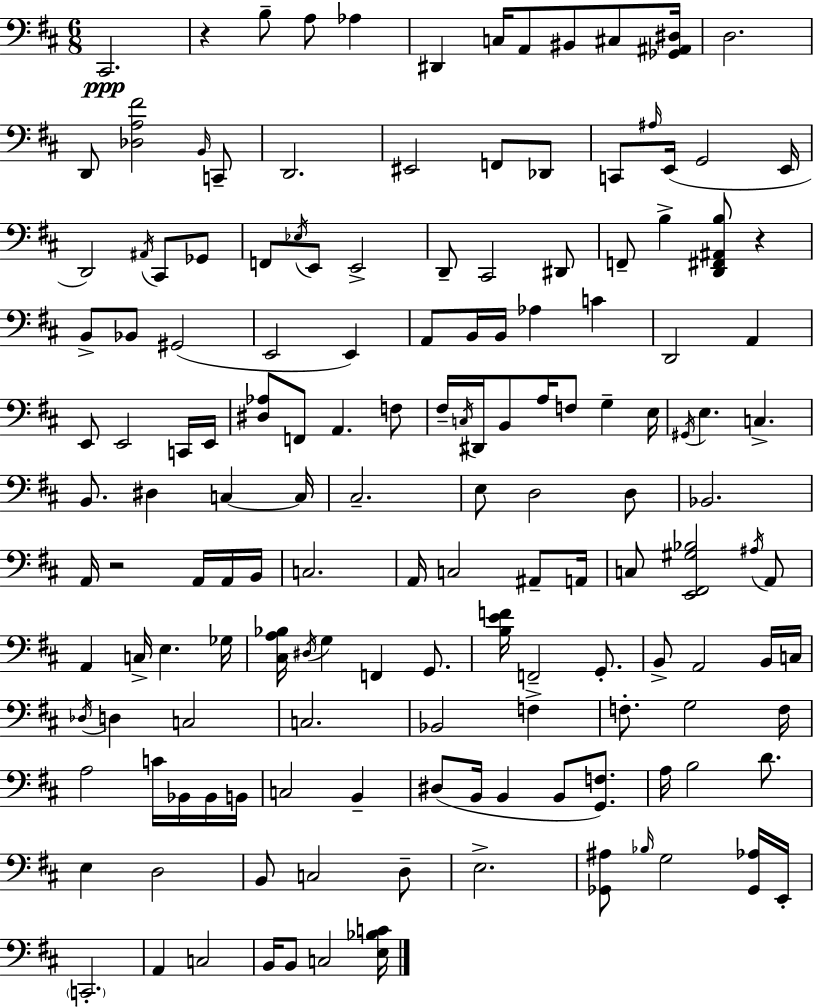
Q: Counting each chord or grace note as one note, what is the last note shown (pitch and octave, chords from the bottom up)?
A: [E3,Bb3,C4]